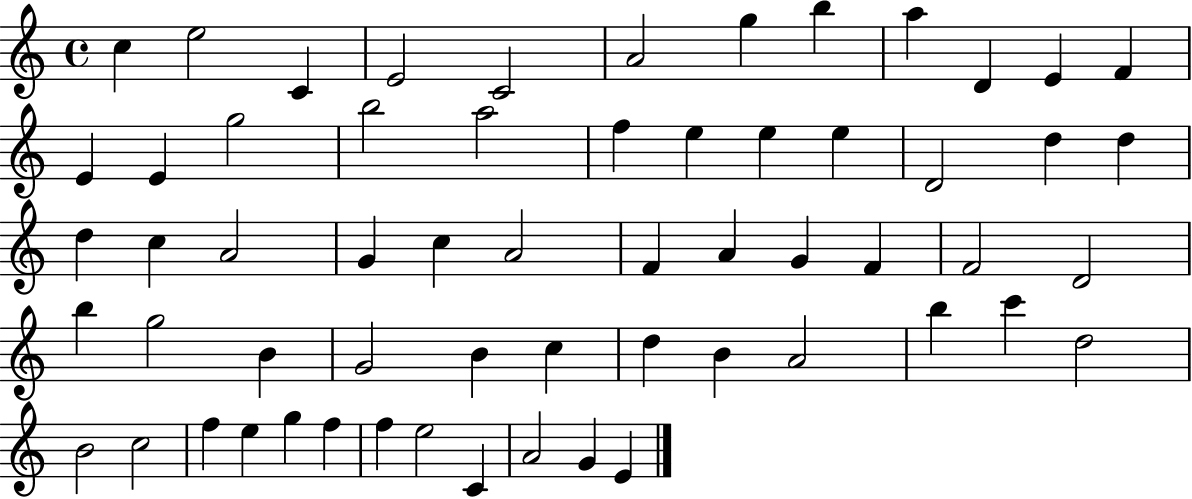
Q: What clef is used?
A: treble